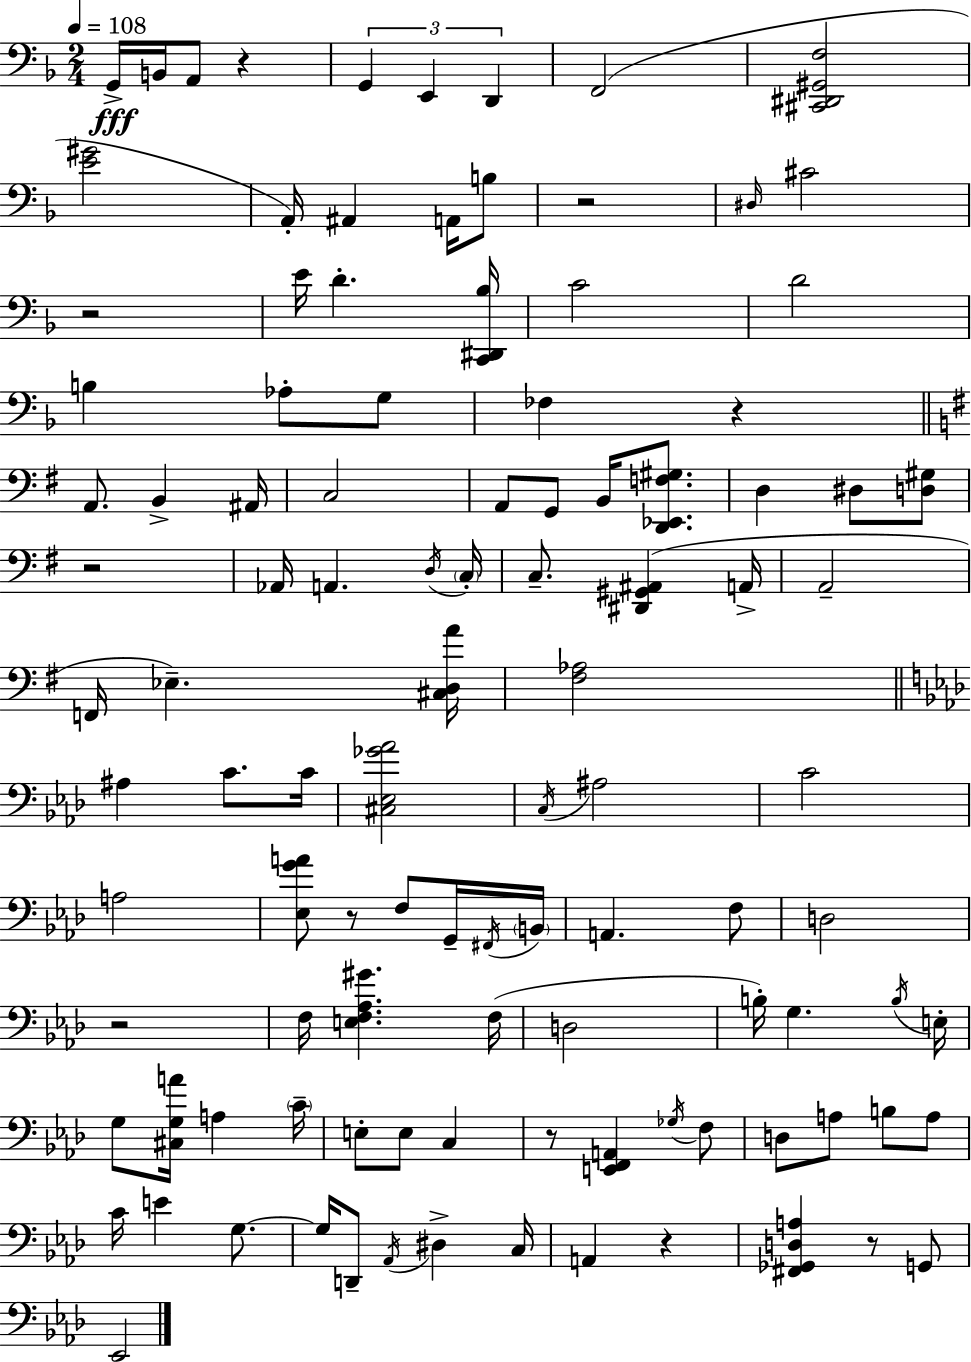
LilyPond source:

{
  \clef bass
  \numericTimeSignature
  \time 2/4
  \key d \minor
  \tempo 4 = 108
  g,16->\fff b,16 a,8 r4 | \tuplet 3/2 { g,4 e,4 d,4 } | f,2( | <cis, dis, gis, f>2 | \break <e' gis'>2 | a,16-.) ais,4 a,16 b8 | r2 | \grace { dis16 } cis'2 | \break r2 | e'16 d'4.-. <c, dis, bes>16 | c'2 | d'2 | \break b4 aes8-. g8 | fes4 r4 | \bar "||" \break \key g \major a,8. b,4-> ais,16 | c2 | a,8 g,8 b,16 <d, ees, f gis>8. | d4 dis8 <d gis>8 | \break r2 | aes,16 a,4. \acciaccatura { d16 } \parenthesize c16-. | c8.-- <dis, gis, ais,>4( a,16-> | a,2-- | \break f,16 ees4.--) <cis d a'>16 | <fis aes>2 | \bar "||" \break \key aes \major ais4 c'8. c'16 | <cis ees ges' aes'>2 | \acciaccatura { c16 } ais2 | c'2 | \break a2 | <ees g' a'>8 r8 f8 g,16-- \acciaccatura { fis,16 } \parenthesize b,16 | a,4. f8 | d2 | \break r2 | f16 <e f aes gis'>4. f16( | d2 | b16-.) g4. \acciaccatura { b16 } e16-. | \break g8 <cis g a'>16 a4 \parenthesize c'16-- | e8-. e8 c4 | r8 <e, f, a,>4 \acciaccatura { ges16 } f8 | d8 a8 b8 a8 | \break c'16 e'4 g8.~ | g16 d,8-- \acciaccatura { aes,16 } dis4-> c16 | a,4 r4 | <fis, ges, d a>4 r8 g,8 | \break ees,2 | \bar "|."
}